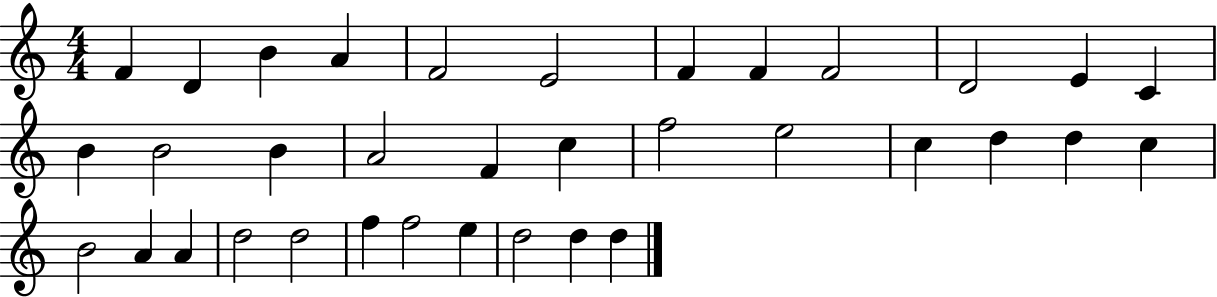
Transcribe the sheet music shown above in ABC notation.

X:1
T:
M:4/4
L:1/8
K:C
F2 D2 B2 A2 | F4 E4 | F2 F2 F4 | D4 E2 C2 |
B2 B4 B2 | A4 F2 c2 | f4 e4 | c2 d2 d2 c2 |
B4 A2 A2 | d4 d4 | f2 f4 e2 | d4 d2 d2 |]